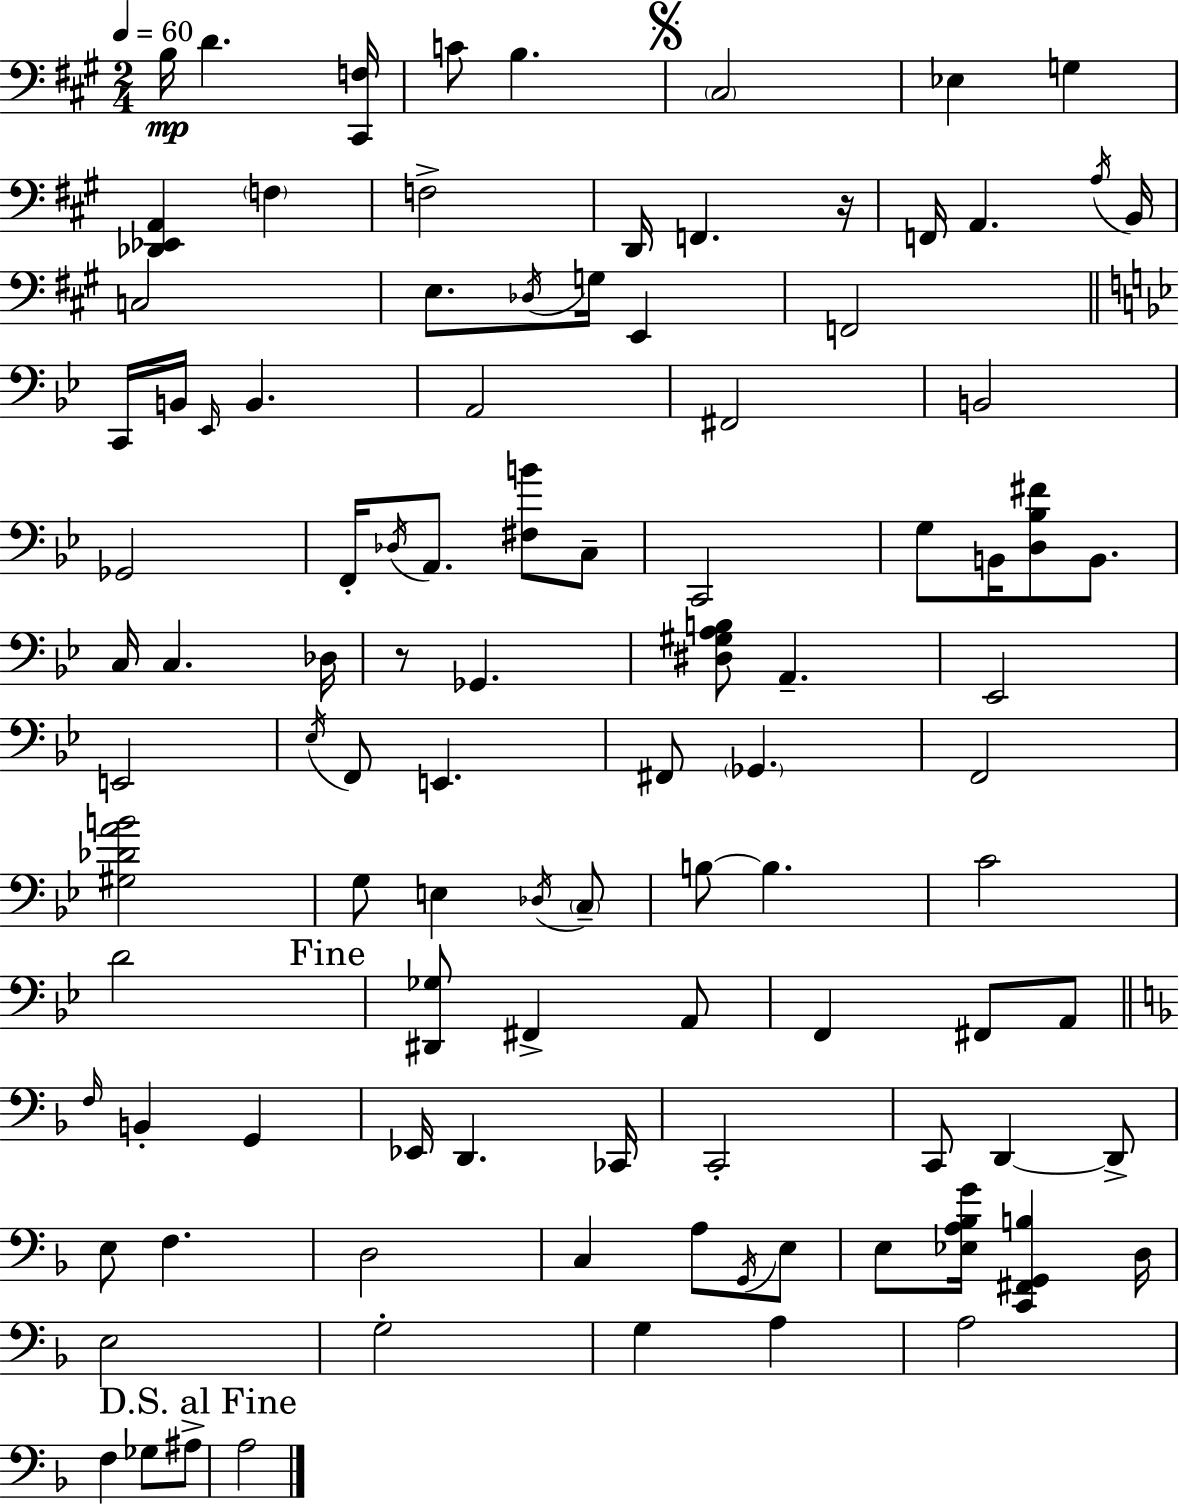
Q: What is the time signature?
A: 2/4